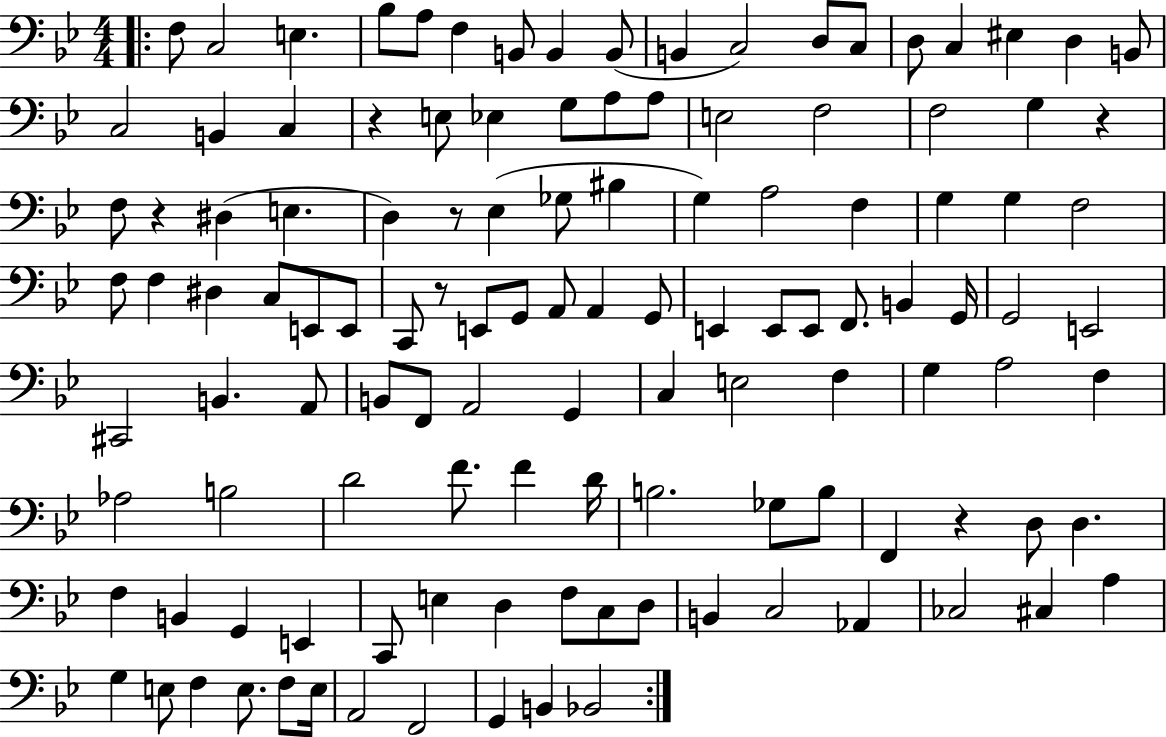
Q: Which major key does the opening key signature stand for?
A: Bb major